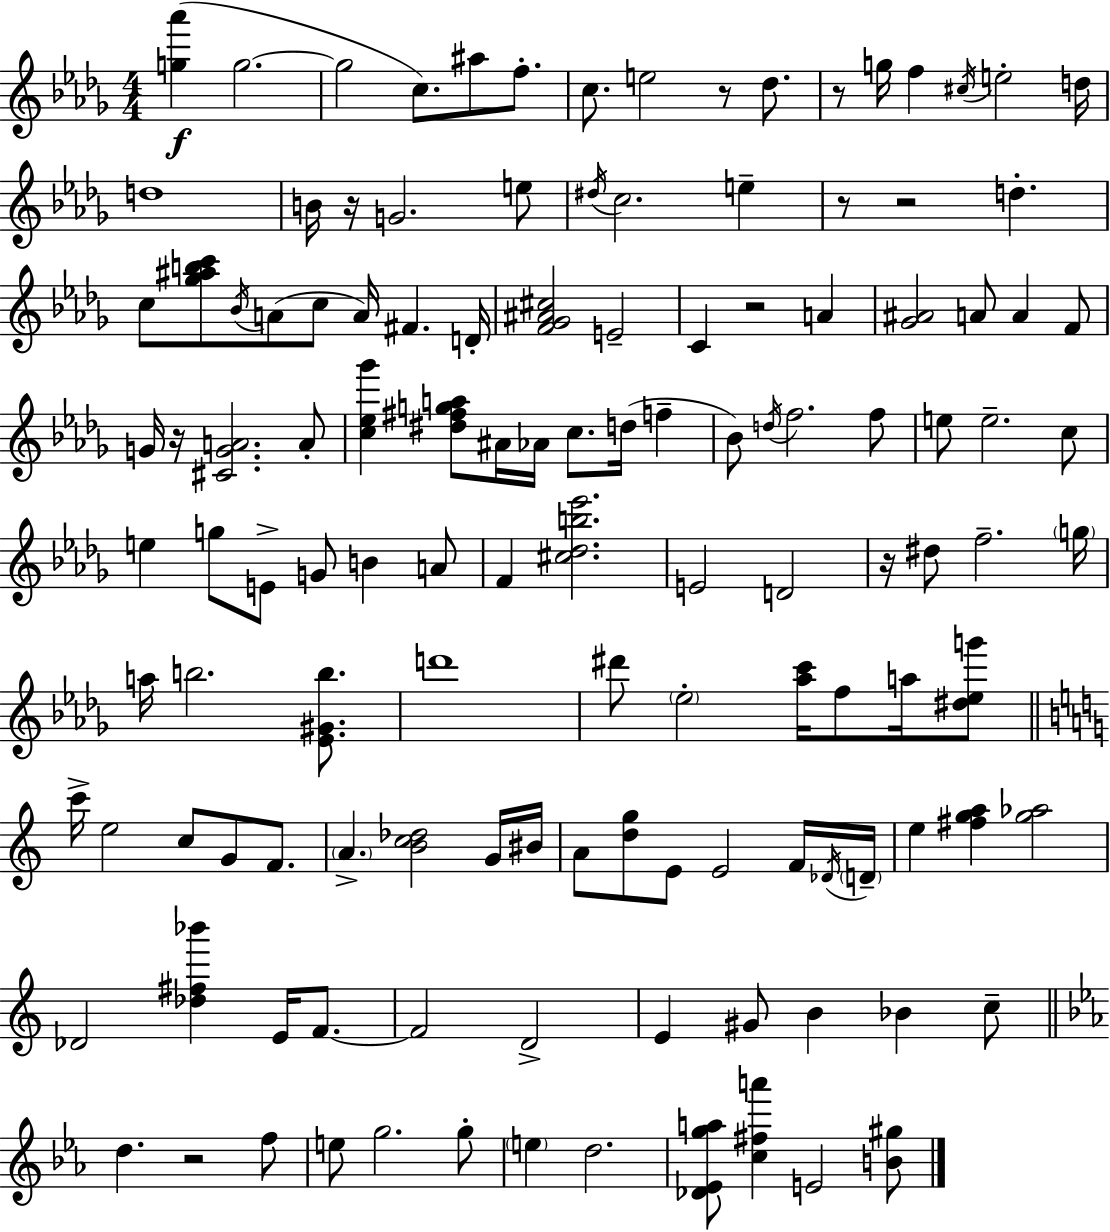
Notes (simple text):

[G5,Ab6]/q G5/h. G5/h C5/e. A#5/e F5/e. C5/e. E5/h R/e Db5/e. R/e G5/s F5/q {C#5/s} E5/h D5/s D5/w B4/s R/s G4/h. E5/e {D#5/s} C5/h. E5/q R/e R/h D5/q. C5/e [Gb5,A#5,B5,C6]/e {Bb4/s} A4/e C5/e A4/s F#4/q. D4/s [F4,Gb4,A#4,C#5]/h E4/h C4/q R/h A4/q [Gb4,A#4]/h A4/e A4/q F4/e G4/s R/s [C#4,G4,A4]/h. A4/e [C5,Eb5,Gb6]/q [D#5,F#5,G5,A5]/e A#4/s Ab4/s C5/e. D5/s F5/q Bb4/e {D5/s} F5/h. F5/e E5/e E5/h. C5/e E5/q G5/e E4/e G4/e B4/q A4/e F4/q [C#5,Db5,B5,Eb6]/h. E4/h D4/h R/s D#5/e F5/h. G5/s A5/s B5/h. [Eb4,G#4,B5]/e. D6/w D#6/e Eb5/h [Ab5,C6]/s F5/e A5/s [D#5,Eb5,G6]/e C6/s E5/h C5/e G4/e F4/e. A4/q. [B4,C5,Db5]/h G4/s B#4/s A4/e [D5,G5]/e E4/e E4/h F4/s {Db4/s} D4/s E5/q [F#5,G5,A5]/q [G5,Ab5]/h Db4/h [Db5,F#5,Bb6]/q E4/s F4/e. F4/h D4/h E4/q G#4/e B4/q Bb4/q C5/e D5/q. R/h F5/e E5/e G5/h. G5/e E5/q D5/h. [Db4,Eb4,G5,A5]/e [C5,F#5,A6]/q E4/h [B4,G#5]/e